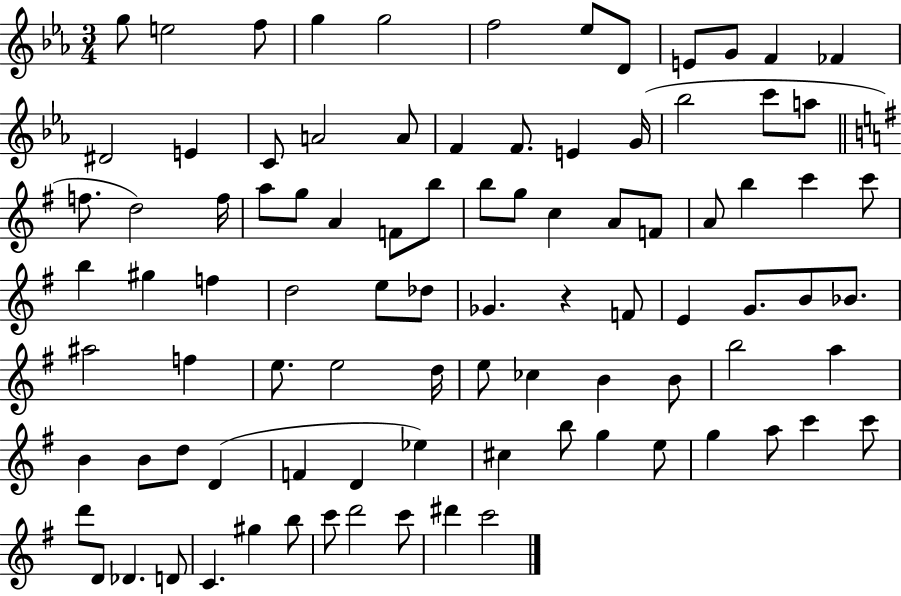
{
  \clef treble
  \numericTimeSignature
  \time 3/4
  \key ees \major
  g''8 e''2 f''8 | g''4 g''2 | f''2 ees''8 d'8 | e'8 g'8 f'4 fes'4 | \break dis'2 e'4 | c'8 a'2 a'8 | f'4 f'8. e'4 g'16( | bes''2 c'''8 a''8 | \break \bar "||" \break \key e \minor f''8. d''2) f''16 | a''8 g''8 a'4 f'8 b''8 | b''8 g''8 c''4 a'8 f'8 | a'8 b''4 c'''4 c'''8 | \break b''4 gis''4 f''4 | d''2 e''8 des''8 | ges'4. r4 f'8 | e'4 g'8. b'8 bes'8. | \break ais''2 f''4 | e''8. e''2 d''16 | e''8 ces''4 b'4 b'8 | b''2 a''4 | \break b'4 b'8 d''8 d'4( | f'4 d'4 ees''4) | cis''4 b''8 g''4 e''8 | g''4 a''8 c'''4 c'''8 | \break d'''8 d'8 des'4. d'8 | c'4. gis''4 b''8 | c'''8 d'''2 c'''8 | dis'''4 c'''2 | \break \bar "|."
}